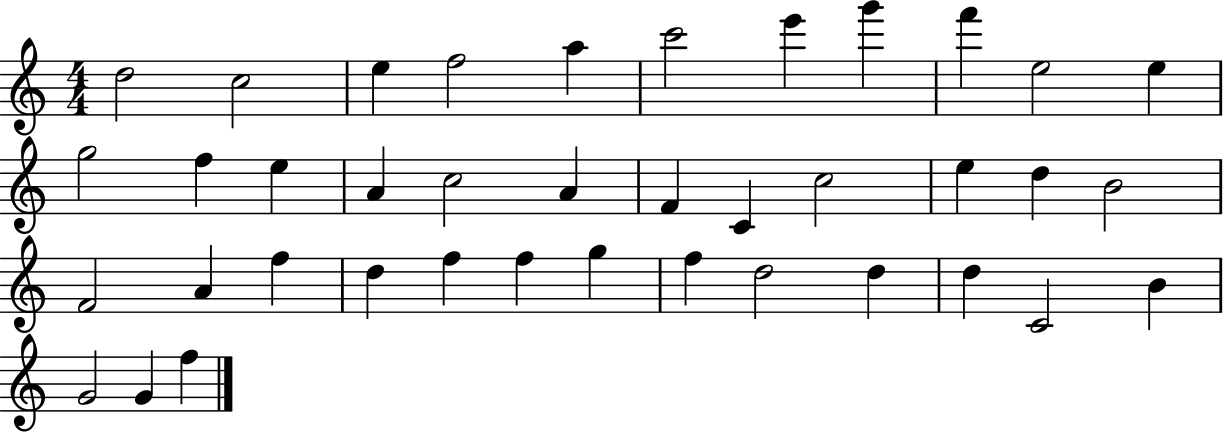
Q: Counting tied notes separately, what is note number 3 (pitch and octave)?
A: E5